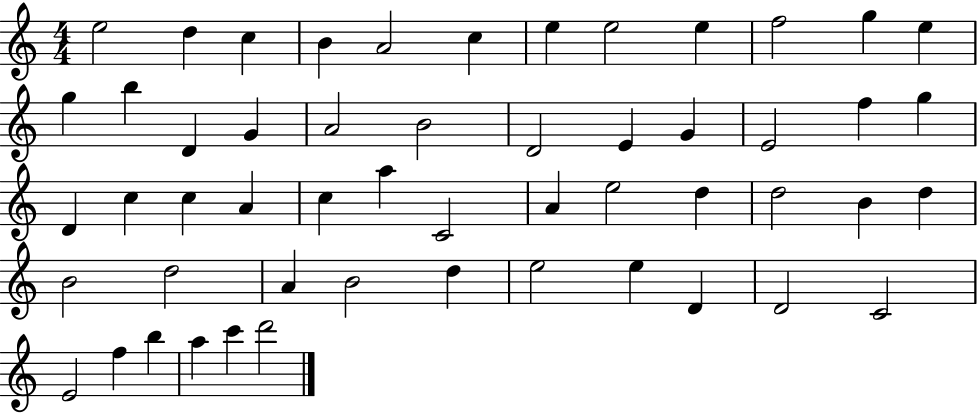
X:1
T:
M:4/4
L:1/8
K:C
e4 d2 c2 | B2 A4 c2 | e2 e4 e2 | f4 g2 e2 |
g2 b2 D2 G2 | A4 B4 | D4 E2 G2 | E4 f2 g2 |
D2 c2 c2 A2 | c2 a2 C4 | A2 e4 d2 | d4 B2 d2 |
B4 d4 | A2 B4 d2 | e4 e2 D2 | D4 C4 |
E4 f2 b2 | a2 c'2 d'4 |]